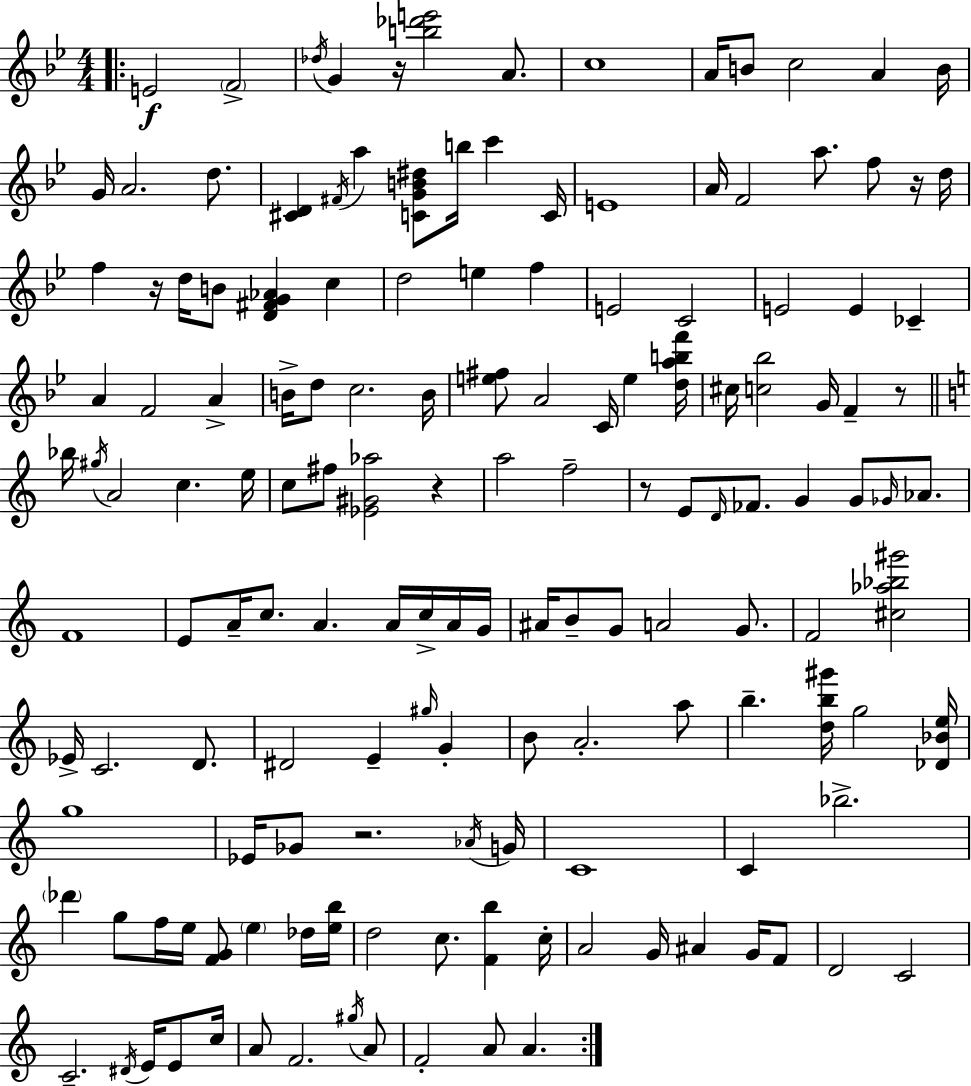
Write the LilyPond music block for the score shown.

{
  \clef treble
  \numericTimeSignature
  \time 4/4
  \key g \minor
  \repeat volta 2 { \bar ".|:" e'2\f \parenthesize f'2-> | \acciaccatura { des''16 } g'4 r16 <b'' des''' e'''>2 a'8. | c''1 | a'16 b'8 c''2 a'4 b'16 | \break g'16 a'2. d''8. | <cis' d'>4 \acciaccatura { fis'16 } a''4 <c' g' b' dis''>8 b''16 c'''4 c'16 | e'1 | a'16 f'2 a''8. f''8 r16 d''16 | \break f''4 r16 d''16 b'8 <d' fis' g' aes'>4 c''4 | d''2 e''4 f''4 | e'2 c'2 | e'2 e'4 ces'4-- | \break a'4 f'2 a'4-> | b'16-> d''8 c''2. b'16 | <e'' fis''>8 a'2 c'16 e''4 <d'' a'' b'' f'''>16 | cis''16 <c'' bes''>2 g'16 f'4-- r8 | \break \bar "||" \break \key a \minor bes''16 \acciaccatura { gis''16 } a'2 c''4. e''16 | c''8 fis''8 <ees' gis' aes''>2 r4 | a''2 f''2-- | r8 e'8 \grace { d'16 } fes'8. g'4 g'8 \grace { ges'16 } aes'8. | \break f'1 | e'8 a'16-- c''8. a'4. a'16 c''16-> a'16 g'16 | ais'16 b'8-- g'8 a'2 g'8. | f'2 <cis'' aes'' bes'' gis'''>2 | \break ees'16-> c'2. d'8. | dis'2 e'4-- \grace { gis''16 } g'4-. | b'8 a'2.-. a''8 | b''4.-- <d'' b'' gis'''>16 g''2 <des' bes' e''>16 | \break g''1 | ees'16 ges'8 r2. \acciaccatura { aes'16 } g'16 | c'1 | c'4 bes''2.-> | \break \parenthesize des'''4 g''8 f''16 e''16 <f' g'>8 \parenthesize e''4 des''16 <e'' b''>16 | d''2 c''8. <f' b''>4 c''16-. | a'2 g'16 ais'4 g'16 f'8 | d'2 c'2 | \break c'2.-- \acciaccatura { dis'16 } e'16 e'8 c''16 | a'8 f'2. \acciaccatura { gis''16 } a'8 | f'2-. a'8 a'4. | }
}